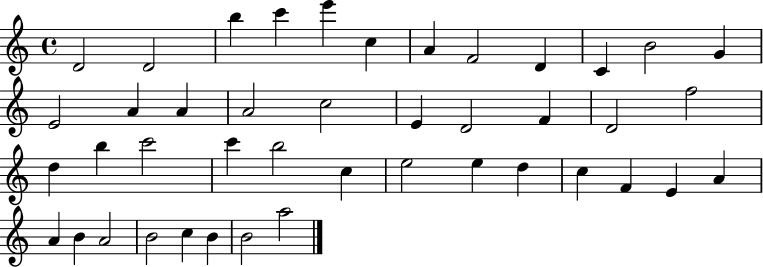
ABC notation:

X:1
T:
M:C
L:1/8
K:C
D4 D4 | b2 c'2 e'2 c2 | A2 F4 D2 | C2 B4 G2 |
E4 A2 A2 | A4 c4 | E2 D4 F2 | D4 f4 |
d2 b2 c'4 | c'2 b4 c2 | e4 e2 d2 | c2 F2 E2 A2 |
A2 B2 A4 | B4 c2 B2 | B4 a4 |]